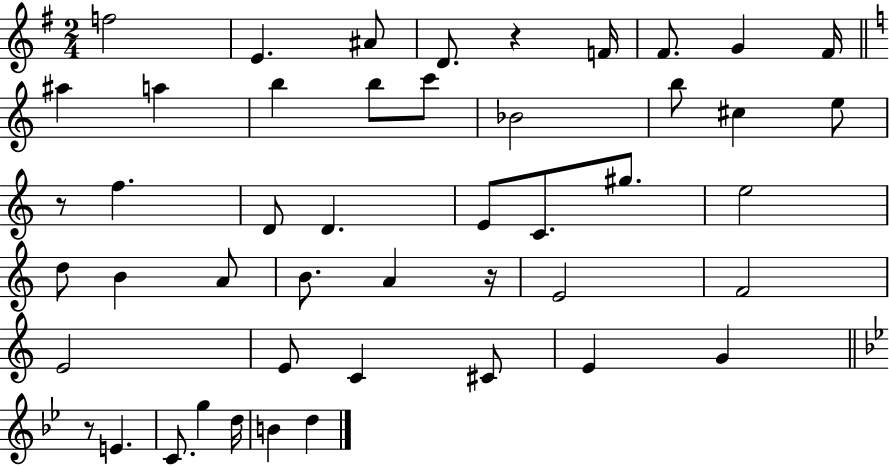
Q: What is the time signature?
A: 2/4